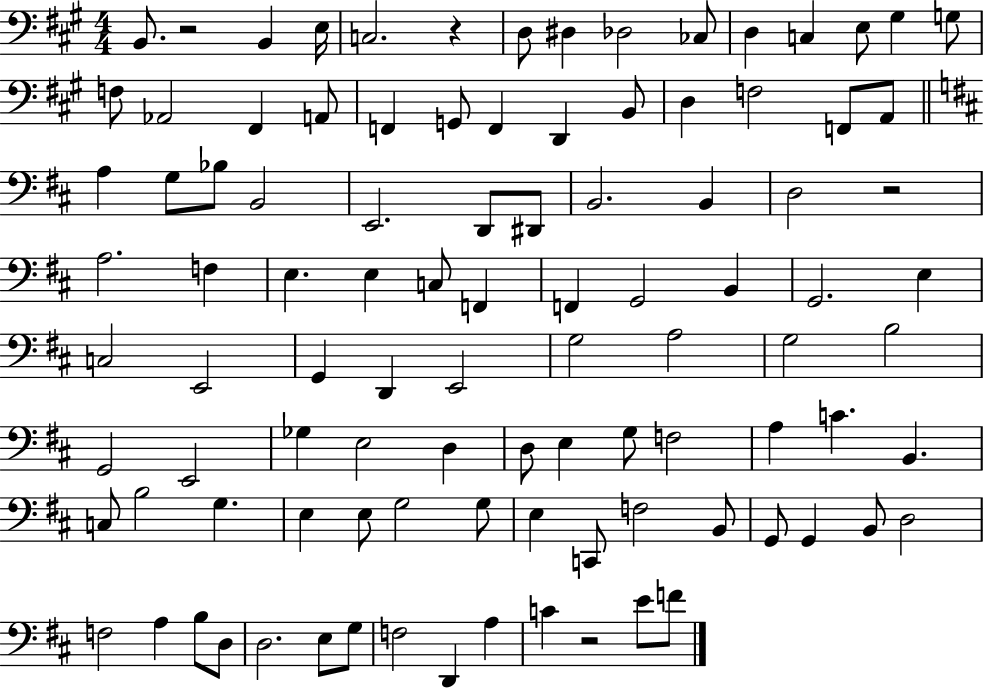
X:1
T:
M:4/4
L:1/8
K:A clef=bass
B,,3/2 z4 B,,2 E,/2 | =C,6 z2 | D, ^D,2 _D,4 _C, | D,2 =C,2 E, G,2 =G, |
=F, _A,,4 ^F,,2 =A,, | =F,,2 =G,, =F,,2 D,,2 B,, | D,2 =F,4 =F,, A,, ||
K:D clef=bass
A,2 G, _B, =B,,4 | E,,6 D,, ^D,, | B,,6 B,,2 | D,4 z4 |
A,6 =F,2 | E,3 E,2 =C, =F,,2 | =F,,2 G,,4 B,,2 | G,,6 E,2 |
=C,4 E,,4 | G,,2 D,,2 E,,4 | G,4 A,4 | G,4 B,4 |
G,,4 E,,4 | _G,2 E,4 D,2 | D, E,2 G, =F,4 | A,2 =C3 B,,3 |
=C, B,4 G,3 | E,2 E, G,4 G, | E,2 =C,, =F,4 B,, | G,, G,,2 B,, D,4 |
=F,4 A,2 B, D, | D,6 E, G, | =F,4 D,,2 A,2 | =C2 z4 E =F |]